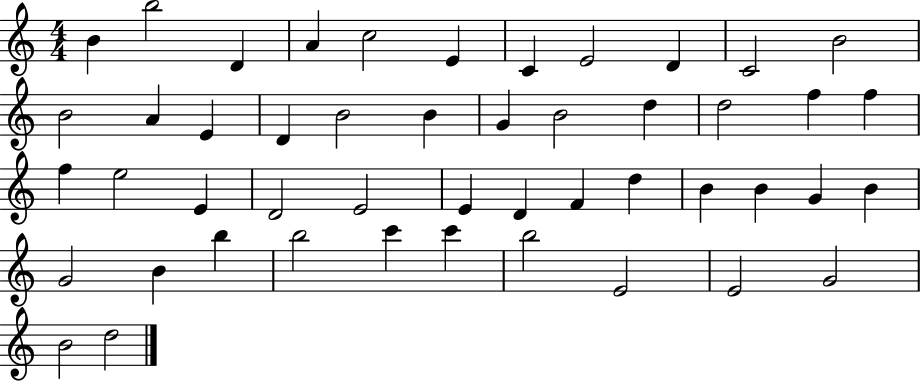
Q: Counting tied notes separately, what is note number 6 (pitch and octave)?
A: E4